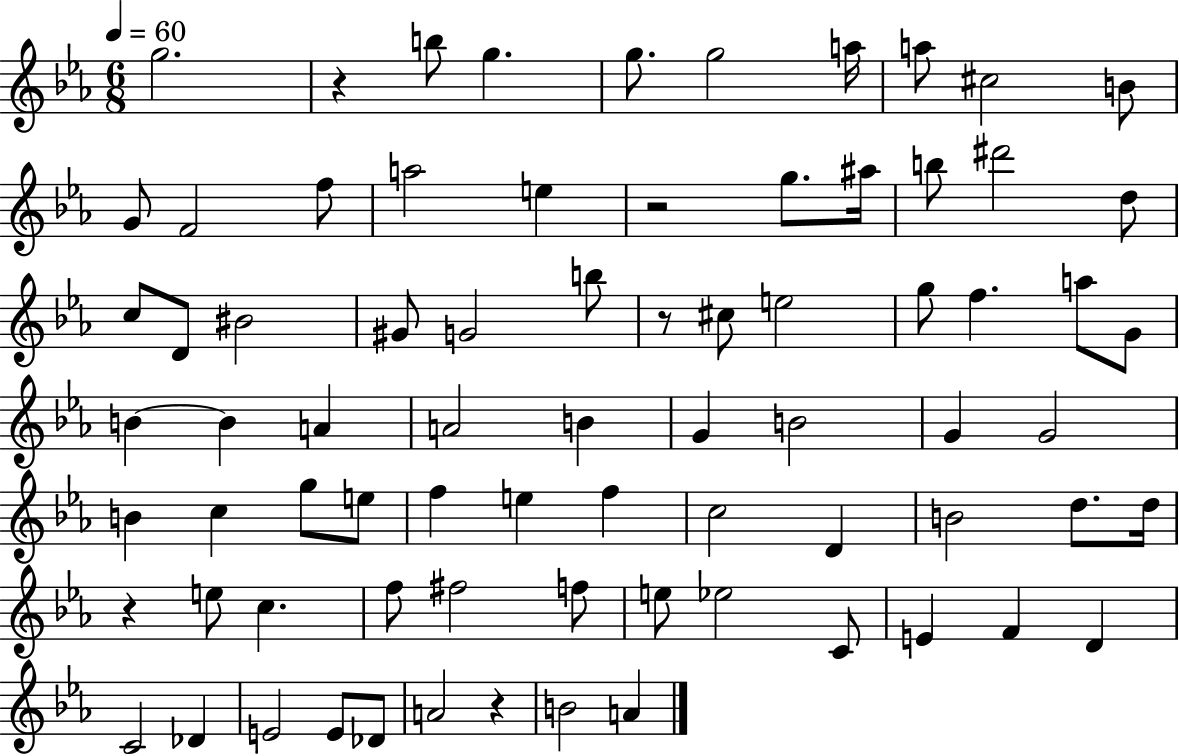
X:1
T:
M:6/8
L:1/8
Q:1/4=60
K:Eb
g6 | z2 =b g3 | g3/2 g4 =a/2 | =a ^c4 =B |
G F4 f | =a4 =e2 | z4 g3/2 ^a/2 | =b ^d'4 =d |
c D ^B4 | ^G =G4 =b | z ^c =e4 | g f3 =a G |
=B2- =B2 =A2 | =A4 =B2 | G2 =B4 | G2 G4 |
=B2 c2 g =e | f2 =e2 f2 | c4 D2 | =B4 d3/2 d/2 |
z2 =e c3 | f ^f4 =f | =e _e4 C | =E2 F2 D2 |
C4 _D2 | =E4 =E _D | =A4 z2 | =B4 =A2 |]